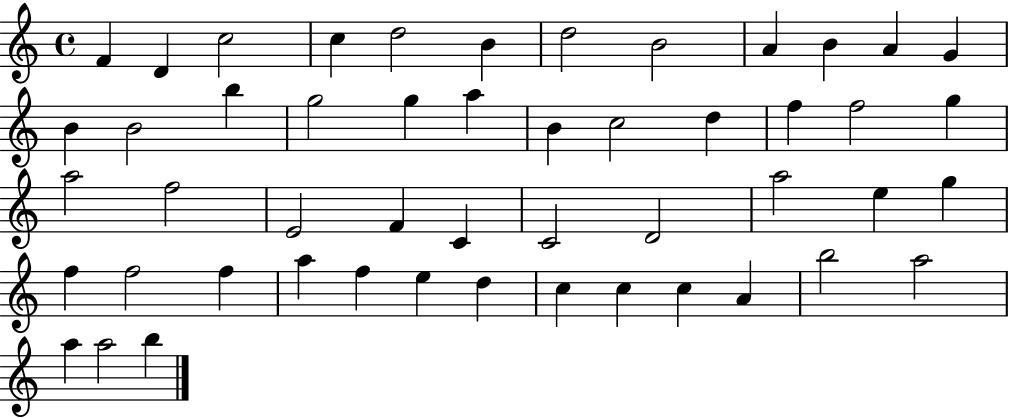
{
  \clef treble
  \time 4/4
  \defaultTimeSignature
  \key c \major
  f'4 d'4 c''2 | c''4 d''2 b'4 | d''2 b'2 | a'4 b'4 a'4 g'4 | \break b'4 b'2 b''4 | g''2 g''4 a''4 | b'4 c''2 d''4 | f''4 f''2 g''4 | \break a''2 f''2 | e'2 f'4 c'4 | c'2 d'2 | a''2 e''4 g''4 | \break f''4 f''2 f''4 | a''4 f''4 e''4 d''4 | c''4 c''4 c''4 a'4 | b''2 a''2 | \break a''4 a''2 b''4 | \bar "|."
}